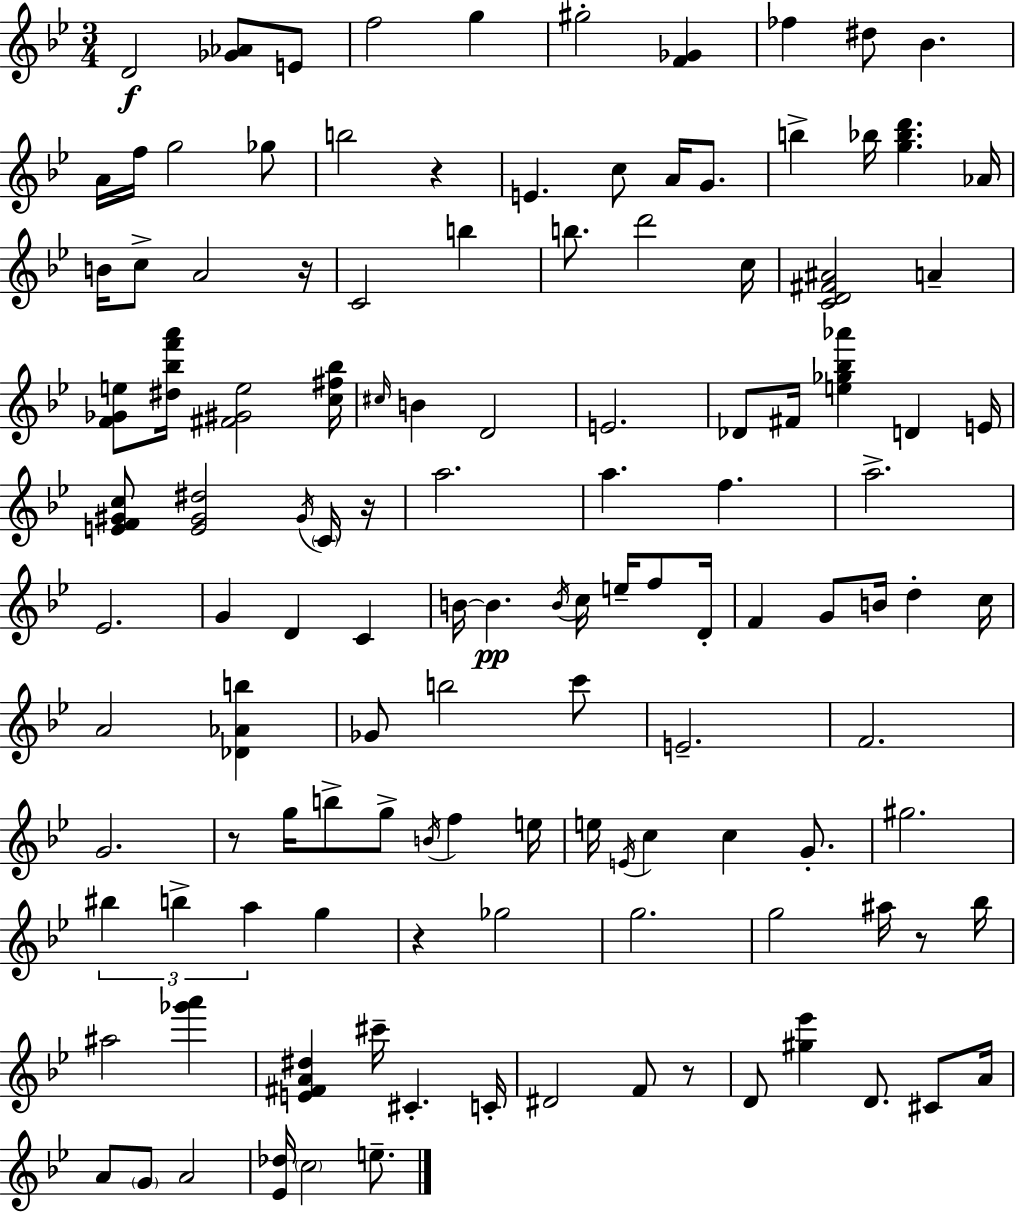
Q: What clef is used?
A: treble